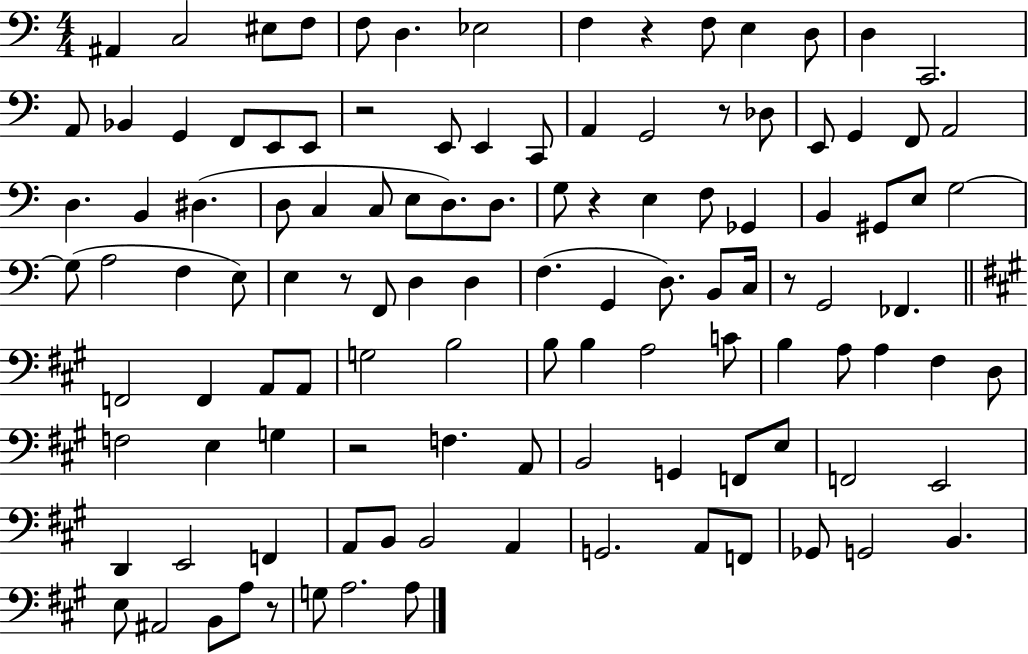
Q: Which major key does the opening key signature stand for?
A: C major